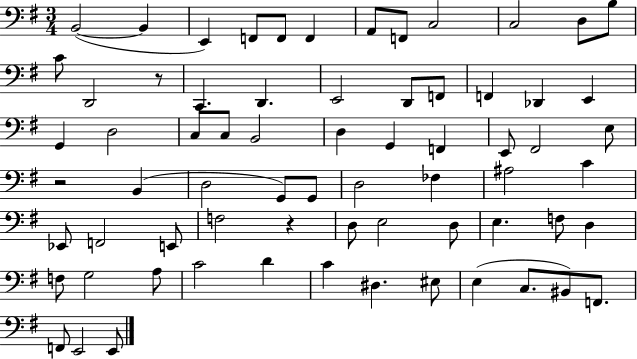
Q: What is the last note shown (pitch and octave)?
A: E2